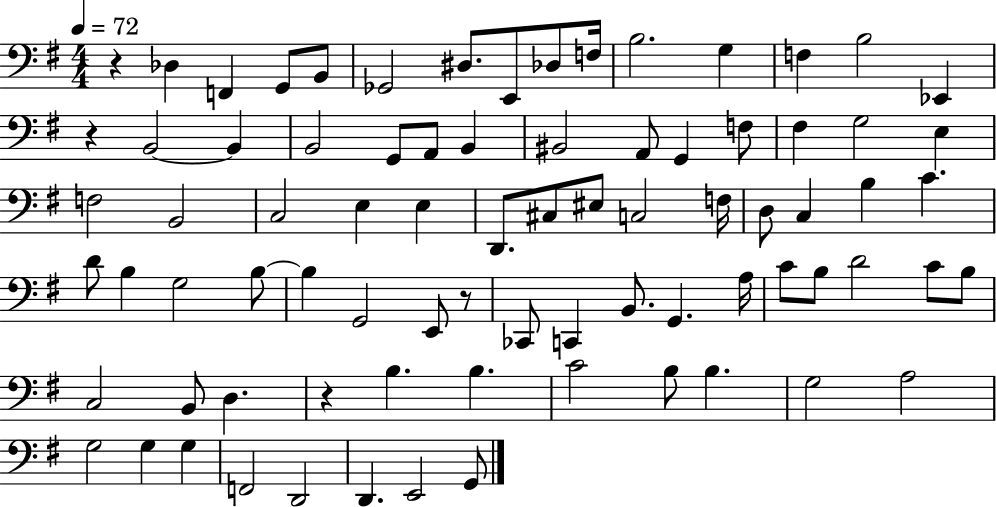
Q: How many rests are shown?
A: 4